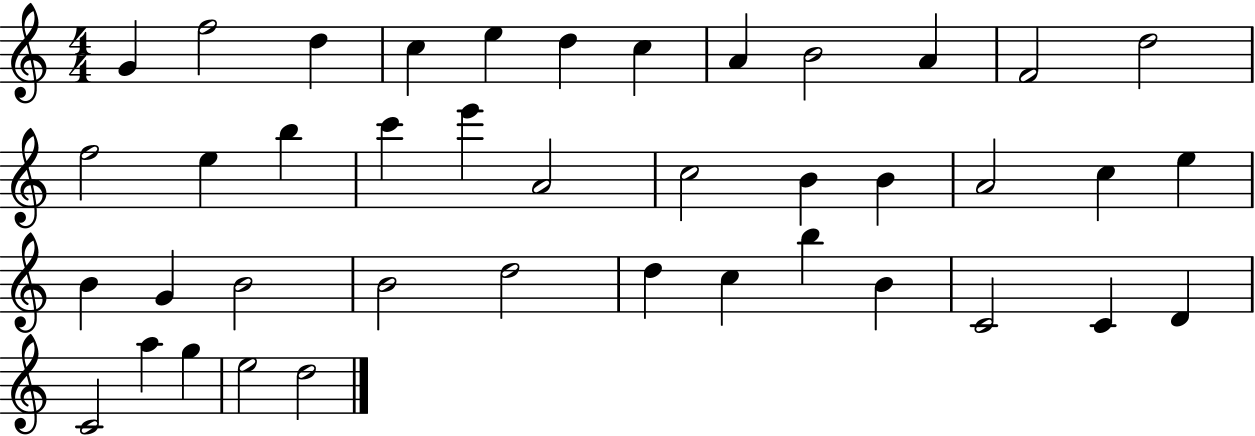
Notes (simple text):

G4/q F5/h D5/q C5/q E5/q D5/q C5/q A4/q B4/h A4/q F4/h D5/h F5/h E5/q B5/q C6/q E6/q A4/h C5/h B4/q B4/q A4/h C5/q E5/q B4/q G4/q B4/h B4/h D5/h D5/q C5/q B5/q B4/q C4/h C4/q D4/q C4/h A5/q G5/q E5/h D5/h